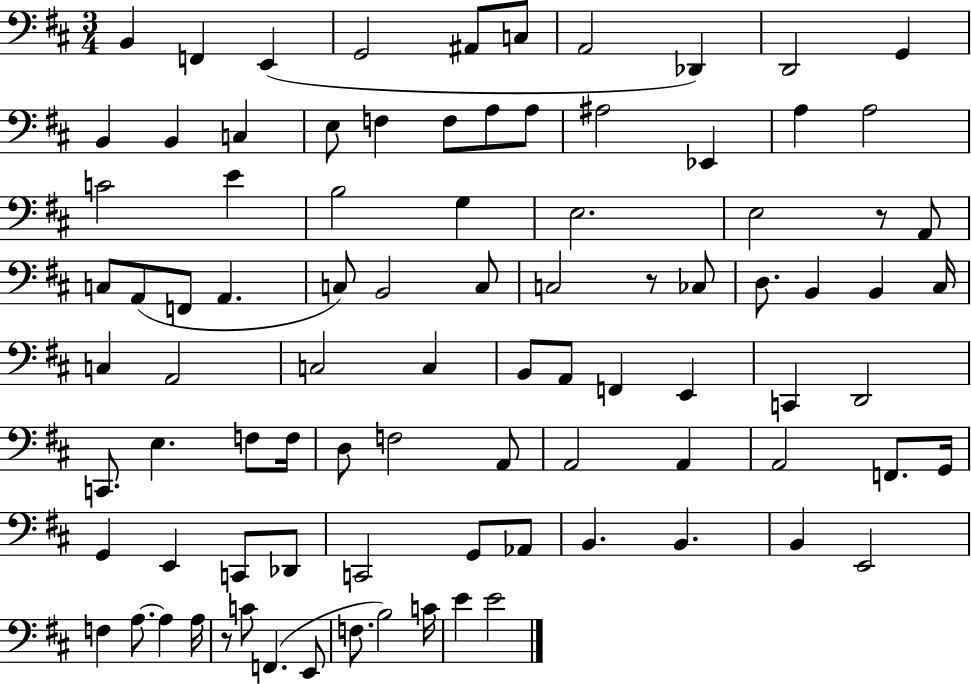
B2/q F2/q E2/q G2/h A#2/e C3/e A2/h Db2/q D2/h G2/q B2/q B2/q C3/q E3/e F3/q F3/e A3/e A3/e A#3/h Eb2/q A3/q A3/h C4/h E4/q B3/h G3/q E3/h. E3/h R/e A2/e C3/e A2/e F2/e A2/q. C3/e B2/h C3/e C3/h R/e Cb3/e D3/e. B2/q B2/q C#3/s C3/q A2/h C3/h C3/q B2/e A2/e F2/q E2/q C2/q D2/h C2/e. E3/q. F3/e F3/s D3/e F3/h A2/e A2/h A2/q A2/h F2/e. G2/s G2/q E2/q C2/e Db2/e C2/h G2/e Ab2/e B2/q. B2/q. B2/q E2/h F3/q A3/e. A3/q A3/s R/e C4/e F2/q. E2/e F3/e. B3/h C4/s E4/q E4/h